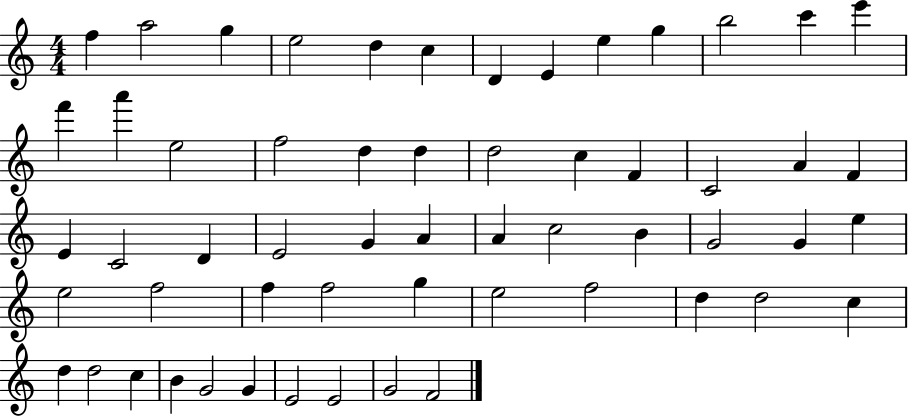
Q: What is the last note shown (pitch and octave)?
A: F4